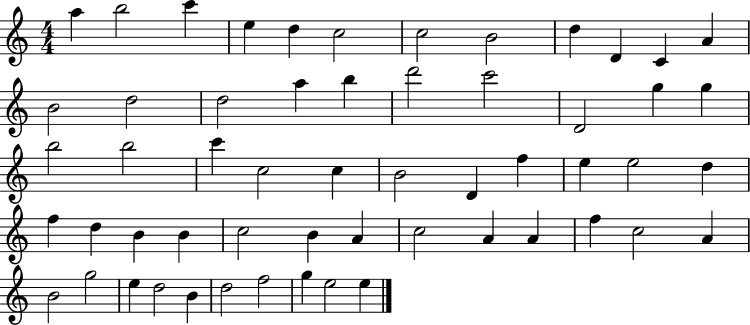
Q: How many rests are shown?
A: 0